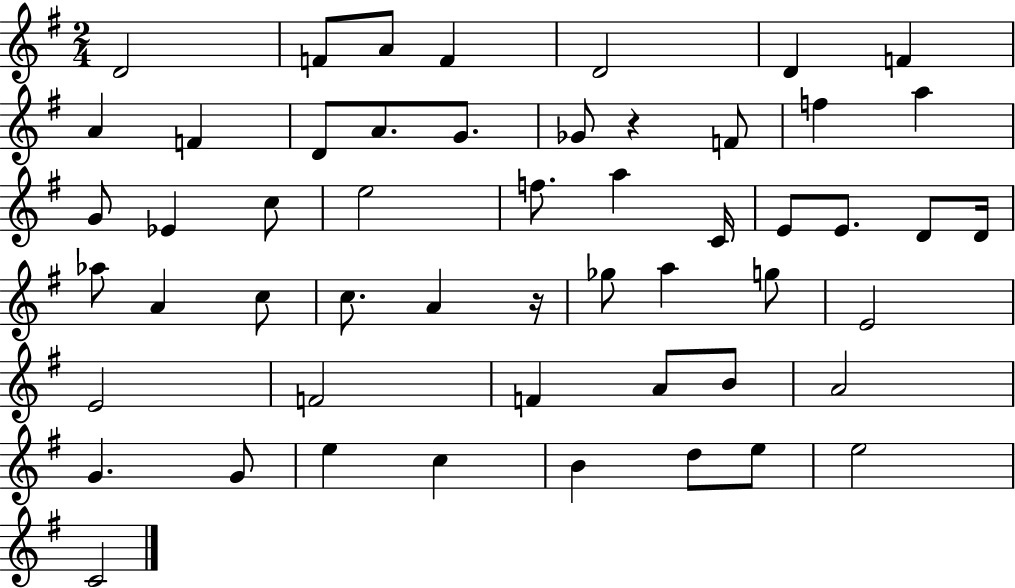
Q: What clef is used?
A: treble